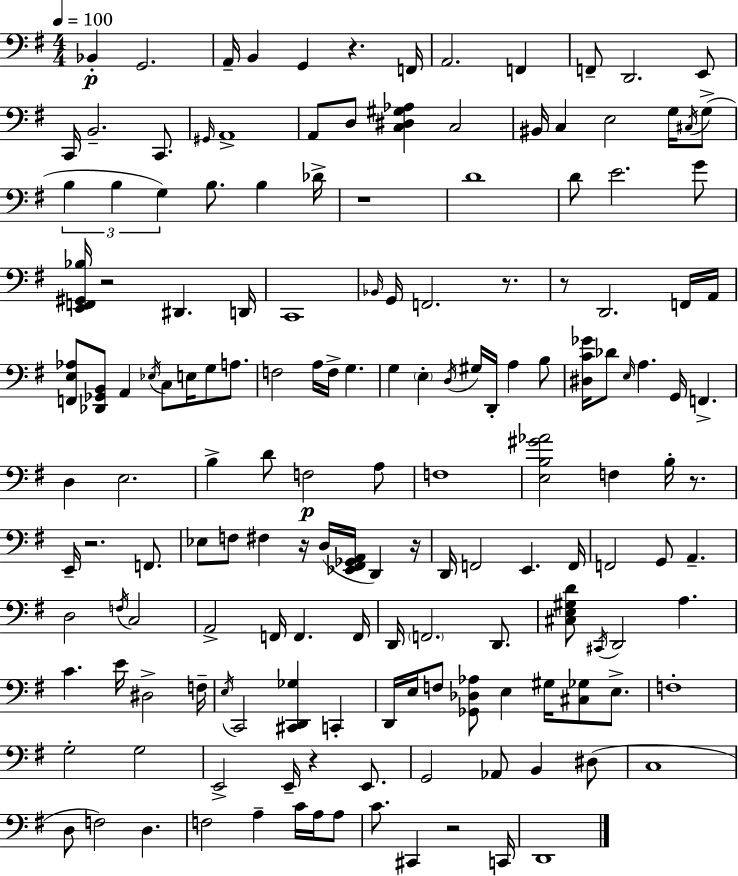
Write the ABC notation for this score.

X:1
T:
M:4/4
L:1/8
Q:1/4=100
K:Em clef=bass
!p!._B,,2 G,,6 | !tenuto!A,,/2 B,,2 G,,2 z3 =F,,/2 | A,,6 =F,,2 | !tenuto!=F,, D,,6 E,, |
C,,/2 !tenuto!B,,6 C,,3/2 | {^G,,/2} !accent!A,,8 | A,, D, [C,^D,^G,_A,]2 C,4 | ^B,,/2 C,2 E,4 G,/2 {/^C,/2} (!accent!G, |
(3B,2 B,2 G,2) B,3/2 B,2 !accent!_D/2 | z8 | D8 | D E6 G |
[E,,=F,,^G,,_B,]/2 z4 ^D,,3 =D,,/2 | C,,8 | {_B,,/2} G,,/2 =F,,6 z3/2 | z D,,6 =F,,/2 A,,/2 |
[=F,,E,_A,] [_D,,_G,,B,,] =A,,2 {/_E,/2} C, =E,/2 =G, =A,3/2 | =F,4 A,/2 !accent!=F,/2 G,3 | G,2 .E,2 {/D,/2} ^G,/2 .D,,/2 A,2 B, | [^D,C_G]/2 _D {E,/2} A,3 =G,,/2 !accent!=F,,3 |
D,2 E,6 | !accent!B,2 D !p!=F,4 A, | =F,8 | [E,B,^G_A]4 =F,2 .B,/2 z3/2 |
!tenuto!E,,/2 z6 =F,,3/2 | _E, =F, ^F,2 z/2 (D,/2 [_E,,^F,,_G,,A,,]/2 D,,2) z/2 | D,,/2 =F,,4 E,,3 =F,,/2 | =F,,4 G,, !tenuto!A,,3 |
D,4 {/=F,/2} C,4 | !accent!A,,4 =F,,/2 =F,,3 =F,,/2 | D,,/2 =F,,6 D,,3/2 | [^C,E,^G,D] {/^C,,/2} D,,4 A,3 |
C3 E/2 !accent!^D,4 !tenuto!=F,/2 | {/E,/2} C,,4 [^C,,D,,_G,]2 .=C,,2 | D,,/2 E,/2 =F, [_G,,_D,_A,] E,2 ^G,/2 [^C,_G,] !accent!E,3/2 | .=F,8 |
.G,4 G,4 | !accent!E,,4 !tenuto!E,,/2 z2 E,,3/2 | G,,4 _A,, B,,2 (^D, | C,8 |
D, =F,4) D,3 | =F,4 !tenuto!A,2 C/2 A,/2 A, | C3/2 ^C,,2 z4 =C,,/2 | D,,8 |]